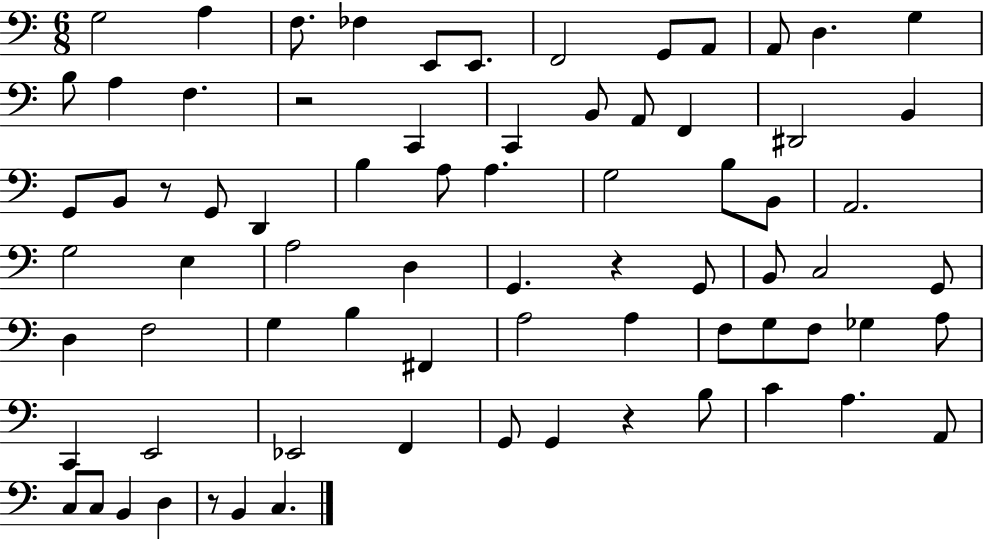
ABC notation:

X:1
T:
M:6/8
L:1/8
K:C clef=bass
G,4 A,2 | F,3/2 _F,2 E,, E,,3/2 | F,,4 G,, A,, | A,, D,3 G,2 |
B, A,2 F,3 | z4 C,,2 | C,,2 B,, A,, F,,2 | ^D,,4 B,,2 |
G,, B,, z G,, D,,2 | B,2 A, A,3 | G,4 B, B,, | A,,6 |
G,4 E,2 | A,4 D,2 | G,,3 z2 G,, | B,, C,4 G,, |
D,2 F,4 | G,2 B,2 ^F,,2 | A,4 A,2 | F, G, F, _G,2 A, |
C,,2 E,,4 | _E,,4 F,,2 | G,, G,,2 z2 B, | C2 A,3 A,, |
C, C, B,,2 D,2 | z B,,2 C,3 |]